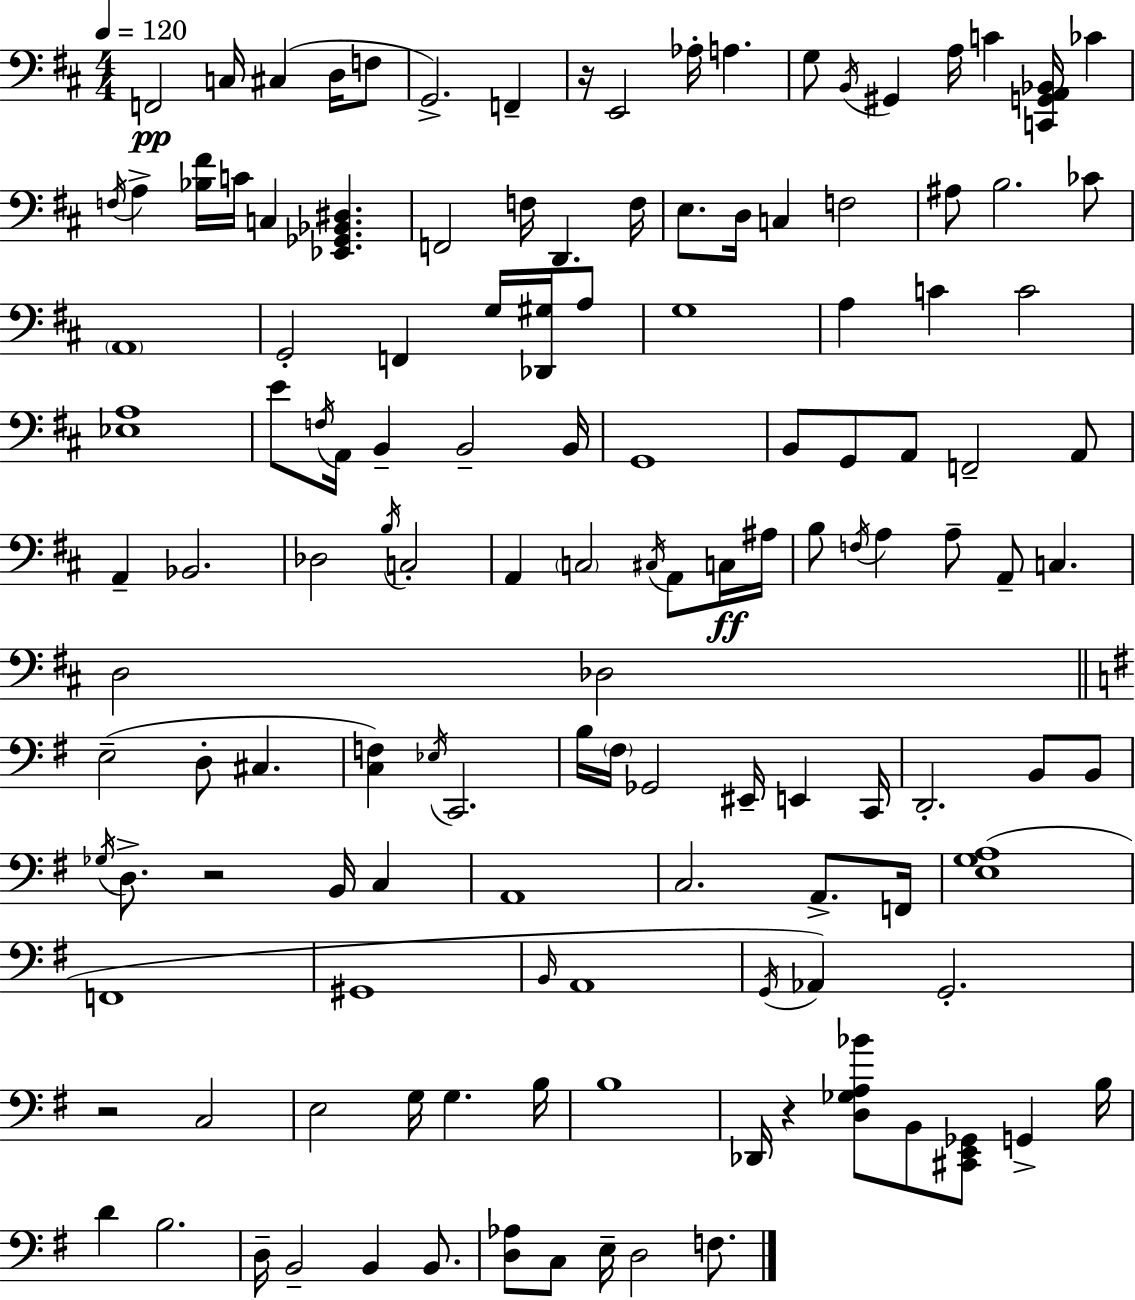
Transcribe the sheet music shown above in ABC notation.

X:1
T:
M:4/4
L:1/8
Q:1/4=120
K:D clef=bass
!pp!=F,,4 =C,/2 (^C,2 D,/2 =F, | !accent!G,,6) !tenuto!=F,,2 | z/2 E,,4 ._A,/2 =A,3 | G, {/B,,/2} ^G,,2 A,/2 =C2 [=C,,=G,,A,,_B,,]/2 _C2 |
{/=F,/2} !accent!A,2 [_B,^F]/2 =C/2 =C,2 [_E,,_G,,_B,,^D,]3 | =F,,4 =F,/2 D,,3 =F,/2 | E,3/2 D,/2 =C,2 =F,4 | ^A, B,6 _C |
A,,8 | .G,,4 =F,,2 G,/2 [_D,,^G,]/2 A, | G,8 | A,2 =C2 =C4 |
[_E,A,]8 | E {/=F,/2} A,,/2 !tenuto!B,,2 !tenuto!B,,4 B,,/2 | G,,8 | B,, G,, A,, !tenuto!=F,,4 A,, |
!tenuto!A,,2 _B,,6 | _D,4 {/B,/2} .=C,4 | A,,2 =C,4 {/^C,/2} A,, !ff!=C,/2 ^A,/2 | B, {/=F,/2} A,2 !tenuto!A, !tenuto!A,, =C,3 |
D,4 _D,4 ||
K:Em clef=bass
(!tenuto!E,4 .D, ^C,3 | [C,=F,]2) {/_E,/2} C,,6 | B,/2 F,/2 _G,,4 !tenuto!^E,,/2 =E,,2 C,,/2 | .D,,6 B,, B,, |
{/_G,/2} !accent!D,3/2 z4 B,,/2 C,2 | A,,8 | C,6 !accent!A,,3/2 =F,,/2 | ([E,G,A,]8 |
=F,,8 | ^G,,8 | {B,,/2} A,,8 | {/G,,/2} _A,,2) .G,,6 |
z4 C,4 | E,4 G,/2 G,3 B,/2 | B,8 | _D,,/2 z2 [=D,_G,A,_B] =B,, [^C,,E,,_G,,] !accent!=G,,2 =B,/2 |
D2 B,6 | !tenuto!D,/2 !tenuto!B,,4 B,,2 B,,3/2 | [D,_A,] C, !tenuto!E,/2 D,4 =F,3/2 |]